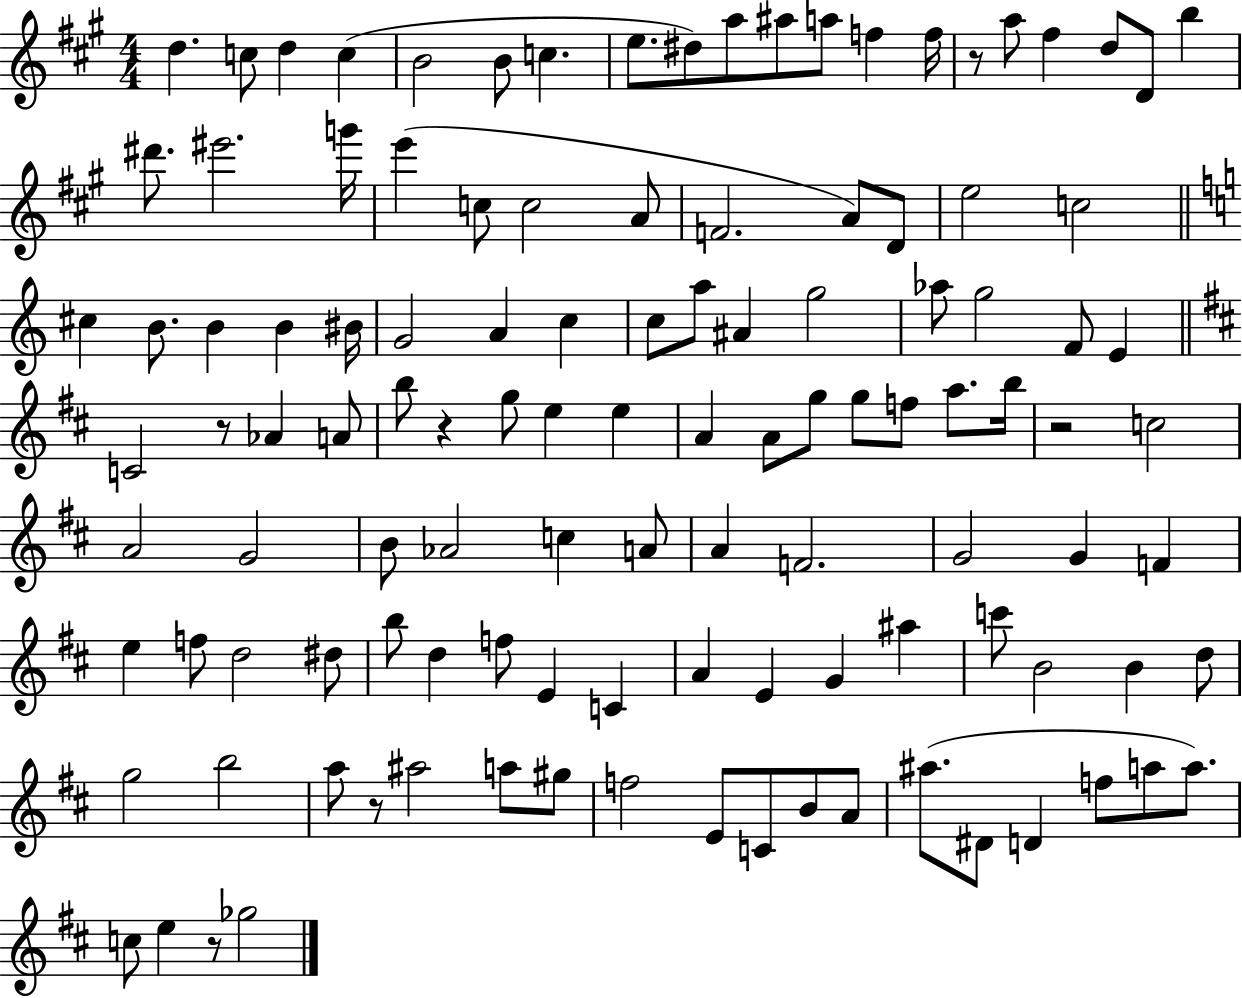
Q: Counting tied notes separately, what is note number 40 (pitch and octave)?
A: C5